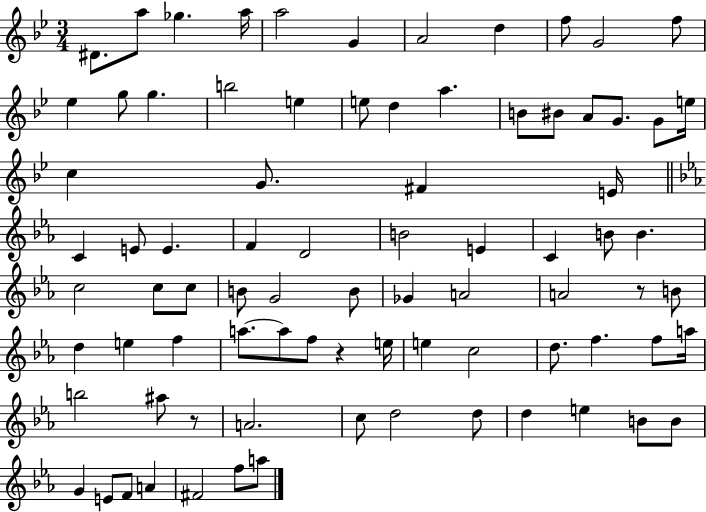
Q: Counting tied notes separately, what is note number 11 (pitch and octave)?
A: F5